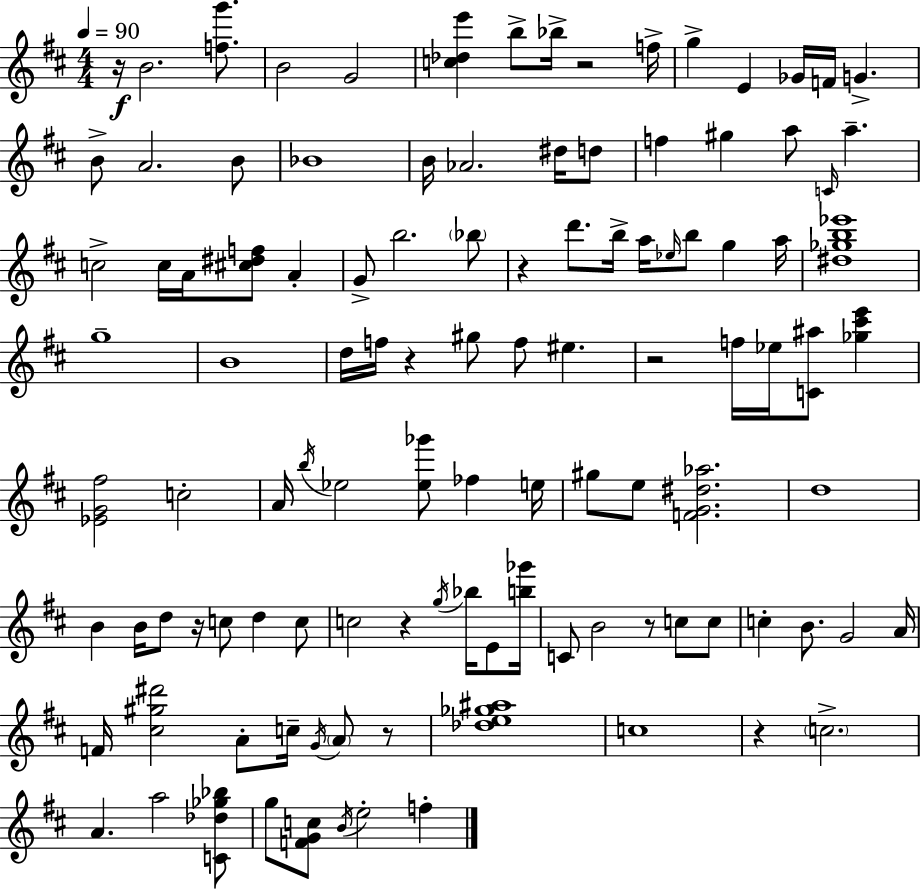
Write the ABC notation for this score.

X:1
T:
M:4/4
L:1/8
Q:1/4=90
K:D
!f!z/2 B6 [=fg']3/2 | B4 G4 | [=c_de']2 !accent!b !accent!_b/2 z4 !accent!=f/2 | !accent!g2 E2 _G/2 =F/2 !accent!=G3 |
!accent!B A6 B | _B8 | B/2 _A6 ^d/2 =d | =f2 ^g2 a {=C/2} !tenuto!a3 |
!accent!=c4 =c/2 A/2 [^c^d=f] .A2 | !accent!G b6 _b | z2 d'3/2 !accent!b/2 a/2 {_e/2} b g2 a/2 | [^d_gb_e']8 |
!tenuto!g8 | B8 | d/2 =f/2 z2 ^g =f ^e3 | z4 =f/2 _e/2 [=C^a] [_g^c'=e']2 |
[_EGf]4 .=c4 | A/2 {/b/2} _e4 [_e_g'] _f2 =e/2 | ^g e [=F=G^d_a]6 | d8 |
B2 B/2 d z/2 =c d2 =c | =c4 z2 {/g/2} _b/2 E [=b_g']/2 | =C B4 z =c =c | .=c2 B3/2 G4 A/2 |
=F/2 [c^g^d']4 .A !tenuto!=c/2 {/=G/2} A z | [_de_g^a]8 | =c8 | z2 !accent!=c6 |
A3 a4 [=C_d_g_b] | g [=FG=c] {/B/2} .e4 .=f2 |]